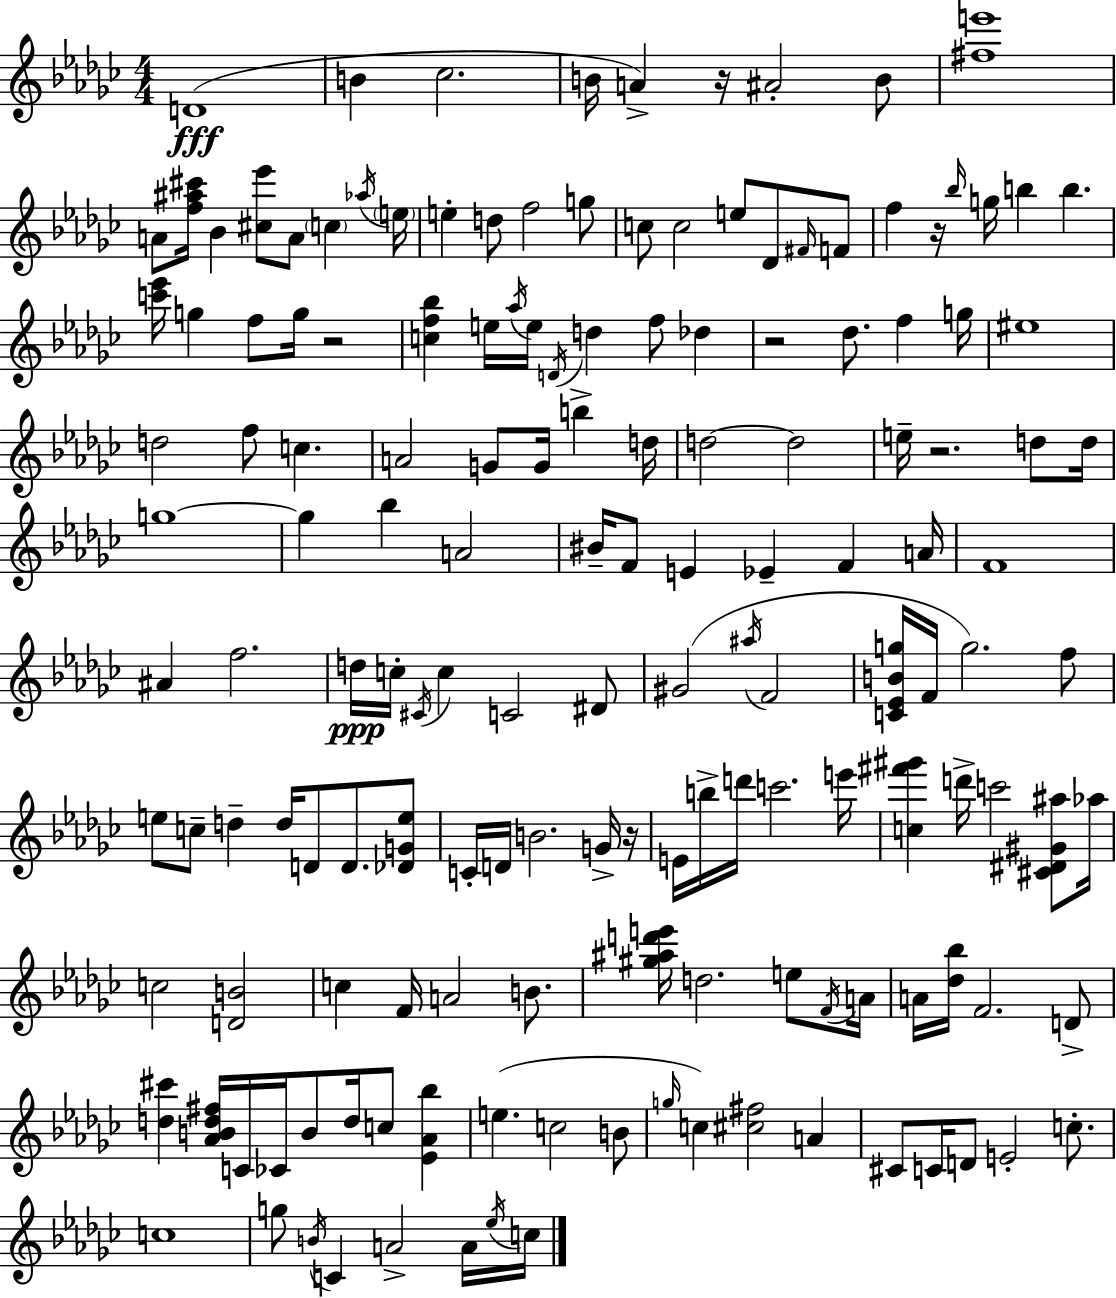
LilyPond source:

{
  \clef treble
  \numericTimeSignature
  \time 4/4
  \key ees \minor
  d'1(\fff | b'4 ces''2. | b'16 a'4->) r16 ais'2-. b'8 | <fis'' e'''>1 | \break a'8 <f'' ais'' cis'''>16 bes'4 <cis'' ees'''>8 a'8 \parenthesize c''4 \acciaccatura { aes''16 } \parenthesize e''16 | e''4-. d''8 f''2 g''8 | c''8 c''2 e''8 des'8 \grace { fis'16 } f'8 | f''4 r16 \grace { bes''16 } g''16 b''4 b''4. | \break <c''' ees'''>16 g''4 f''8 g''16 r2 | <c'' f'' bes''>4 e''16 \acciaccatura { aes''16 } e''16 \acciaccatura { d'16 } d''4 f''8 des''4 | r2 des''8. f''4 g''16 | eis''1 | \break d''2 f''8 c''4. | a'2 g'8 g'16 b''4-> d''16 | d''2~ d''2 | e''16-- r2. d''8 d''16 | \break g''1~ | g''4 bes''4 a'2 | bis'16-- f'8 e'4 ees'4-- f'4 a'16 | f'1 | \break ais'4 f''2. | d''16\ppp c''16-. \acciaccatura { cis'16 } c''4 c'2 dis'8 | gis'2( \acciaccatura { ais''16 } f'2 | <c' ees' b' g''>16 f'16 g''2.) f''8 | \break e''8 c''8-- d''4-- d''16 d'8 d'8. <des' g' e''>8 | c'16-. d'16 b'2. g'16-> r16 | e'16 b''16-> d'''16 c'''2. e'''16 | <c'' fis''' gis'''>4 d'''16-> c'''2 <cis' dis' gis' ais''>8 aes''16 | \break c''2 <d' b'>2 | c''4 f'16 a'2 b'8. | <gis'' ais'' d''' e'''>16 d''2. e''8 \acciaccatura { f'16 } a'16 | a'16 <des'' bes''>16 f'2. d'8-> | \break <d'' cis'''>4 <aes' b' d'' fis''>16 c'16 ces'16 b'8 d''16 c''8 <ees' aes' bes''>4 | e''4.( c''2 b'8 | \grace { g''16 }) c''4 <cis'' fis''>2 a'4 | cis'8 c'16 d'8 e'2-. c''8.-. | \break c''1 | g''8 \acciaccatura { b'16 } c'4 a'2-> a'16 \acciaccatura { ees''16 } c''16 | \bar "|."
}